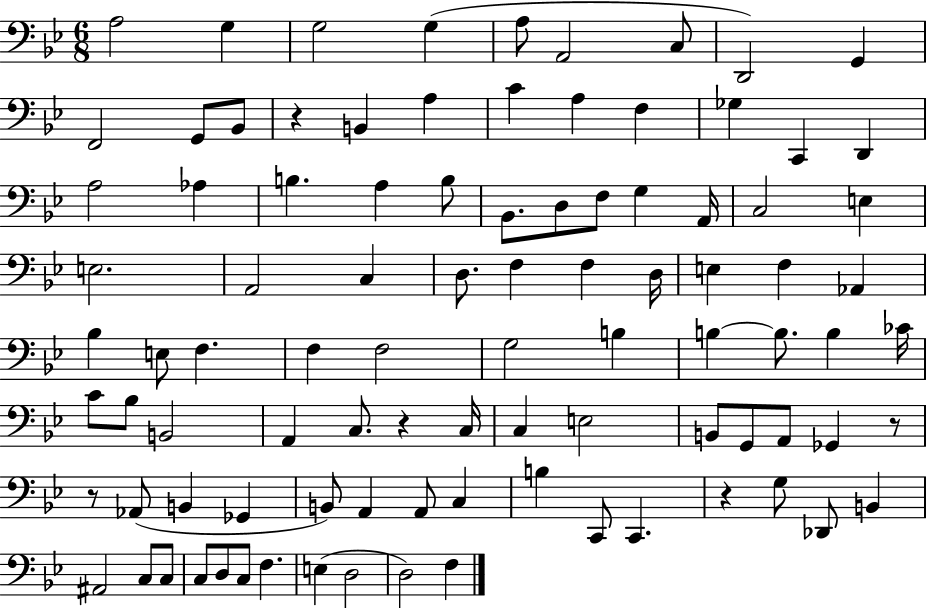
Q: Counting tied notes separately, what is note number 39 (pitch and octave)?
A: D3